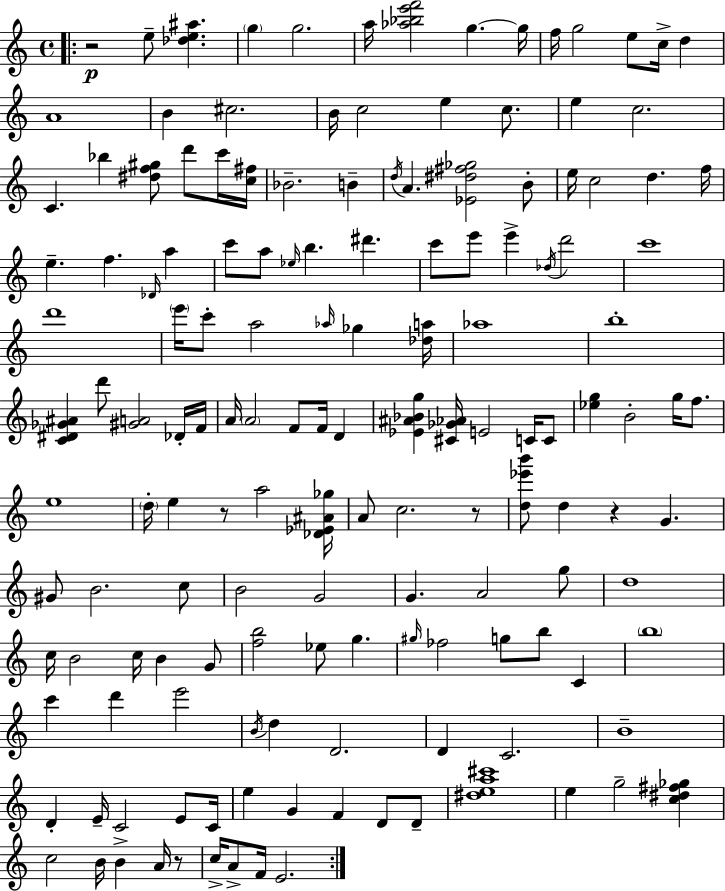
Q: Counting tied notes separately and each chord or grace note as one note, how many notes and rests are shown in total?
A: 150